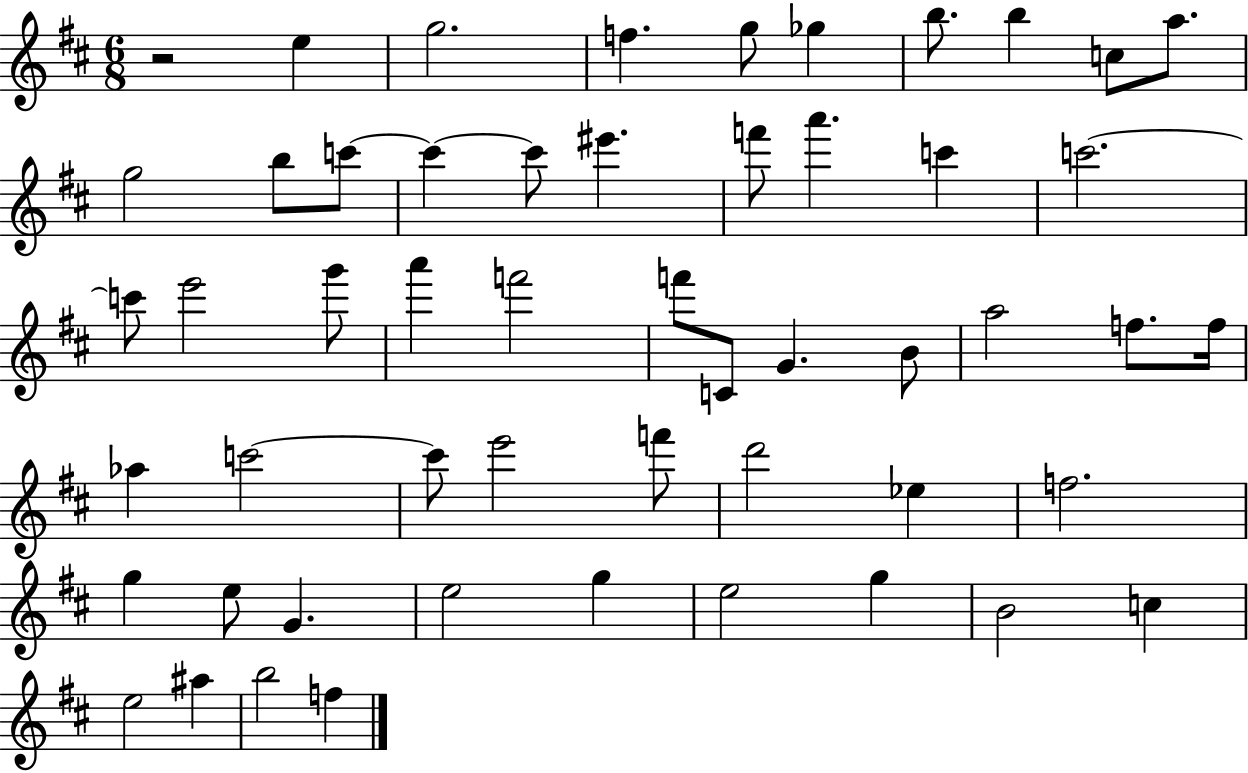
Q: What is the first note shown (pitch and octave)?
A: E5